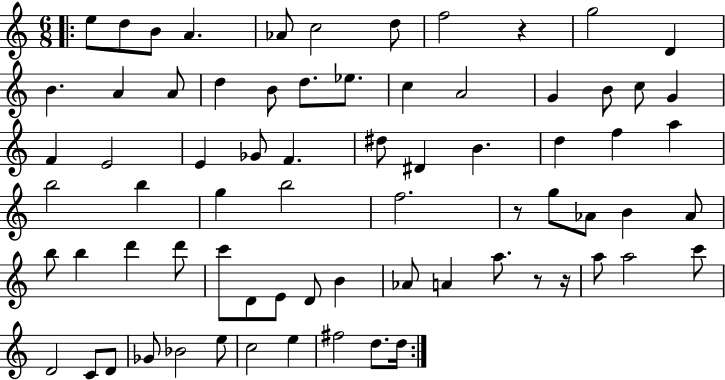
E5/e D5/e B4/e A4/q. Ab4/e C5/h D5/e F5/h R/q G5/h D4/q B4/q. A4/q A4/e D5/q B4/e D5/e. Eb5/e. C5/q A4/h G4/q B4/e C5/e G4/q F4/q E4/h E4/q Gb4/e F4/q. D#5/e D#4/q B4/q. D5/q F5/q A5/q B5/h B5/q G5/q B5/h F5/h. R/e G5/e Ab4/e B4/q Ab4/e B5/e B5/q D6/q D6/e C6/e D4/e E4/e D4/e B4/q Ab4/e A4/q A5/e. R/e R/s A5/e A5/h C6/e D4/h C4/e D4/e Gb4/e Bb4/h E5/e C5/h E5/q F#5/h D5/e. D5/s